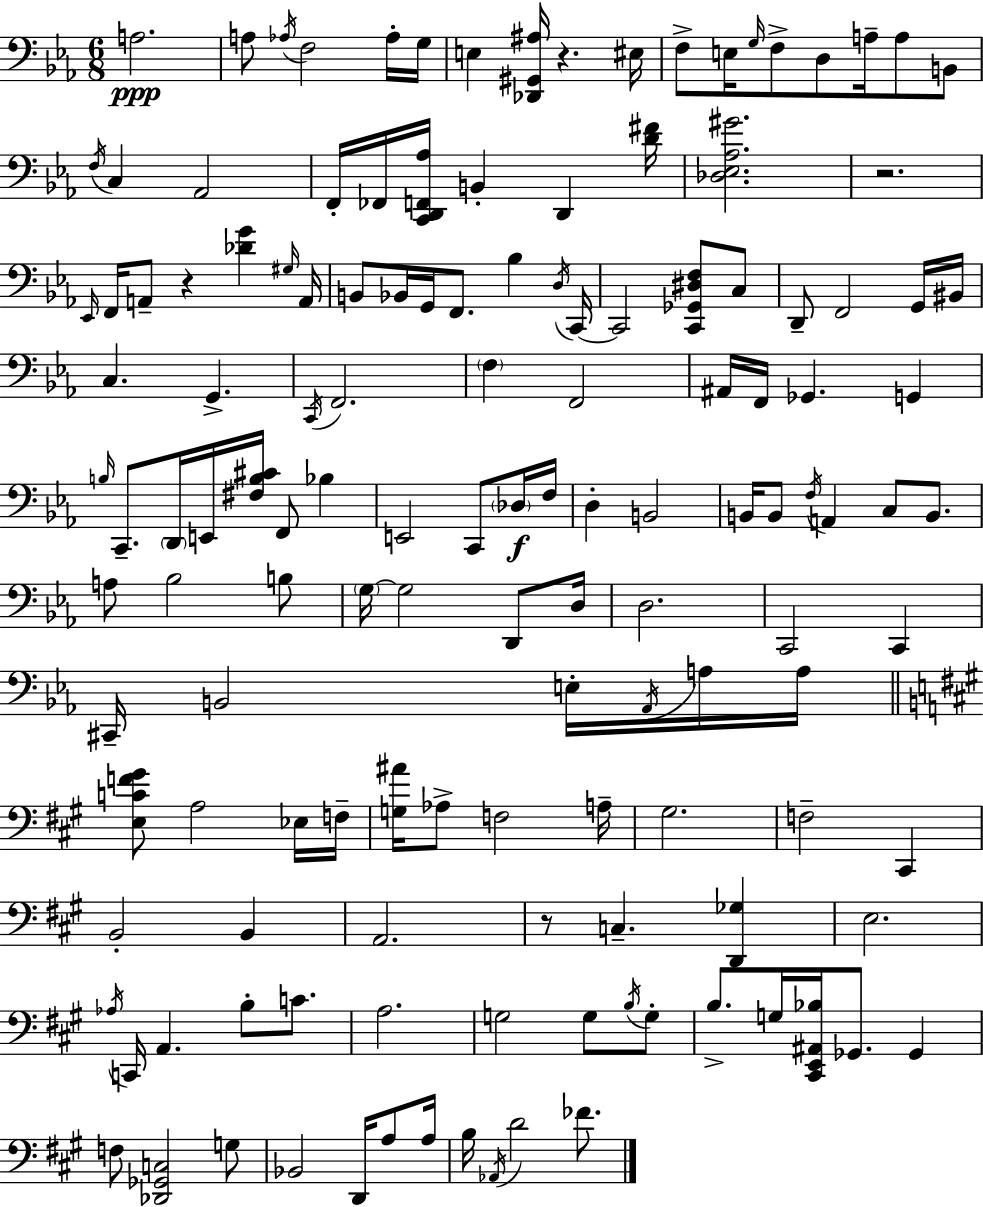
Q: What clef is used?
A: bass